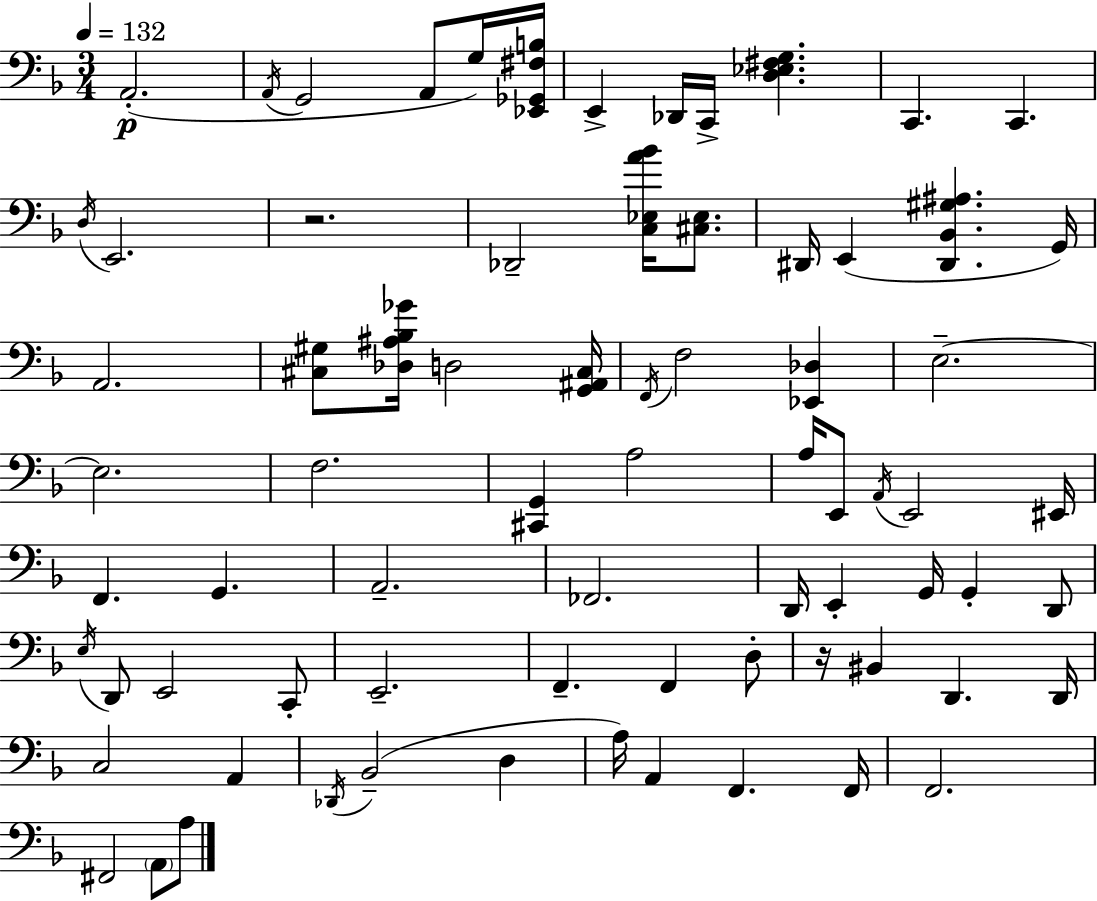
X:1
T:
M:3/4
L:1/8
Q:1/4=132
K:Dm clef=bass
(!p!.A,,6 | {/A,,/2} G,,4 A,, G,/2) [_E,,_G,,^F,=B,]/2 | !accent!E,,2 _D,,/2 !accent!C,,/2 [=D,_E,^F,G,]3 | C,,3 C,,3 |
{/D,/2} E,,6 | z6 | !tenuto!_D,,4 [C,_E,AB]/2 [^C,_E,]3/2 | ^D,,/2 (E,,2 [^D,,B,,^G,^A,]3 =G,,/2) |
A,,6 | [^C,^G,] [_D,^A,B,_G]/2 =D,4 [=G,,^A,,^C,]/2 | {/F,,/2} F,4 [_E,,_D,]2 | !tenuto!E,6- |
E,6 | F,6 | [^C,,G,,]2 A,4 | A,/2 E,, {/A,,/2} E,,4 ^E,,/2 |
F,,3 G,,3 | !tenuto!A,,6 | _F,,6 | D,,/2 .E,,2 G,,/2 .G,,2 D,, |
{/E,/2} D,, E,,4 .C,, | !tenuto!E,,6 | !tenuto!F,,3 F,,2 .D, | z/2 ^B,,2 D,,3 D,,/2 |
C,4 A,,2 | {/_D,,/2} (!tenuto!B,,4 =D,2 | A,/2) A,,2 F,,3 F,,/2 | F,,6 |
^F,,4 A,, A, |]